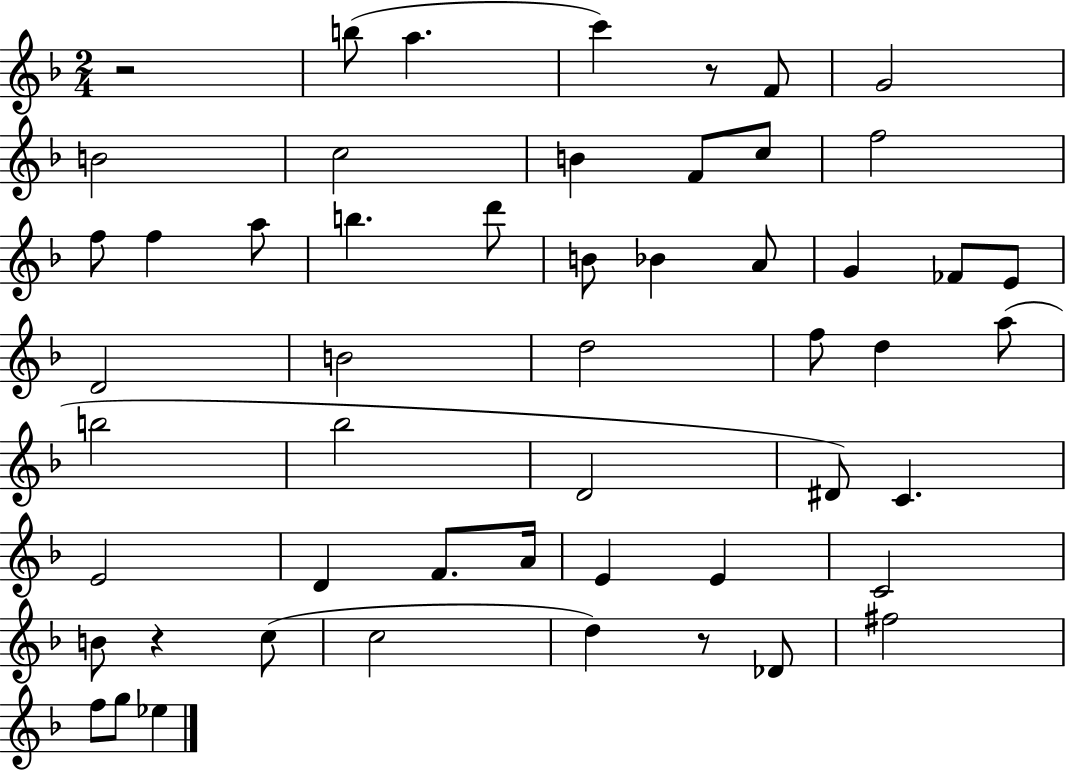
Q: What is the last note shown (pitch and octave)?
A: Eb5